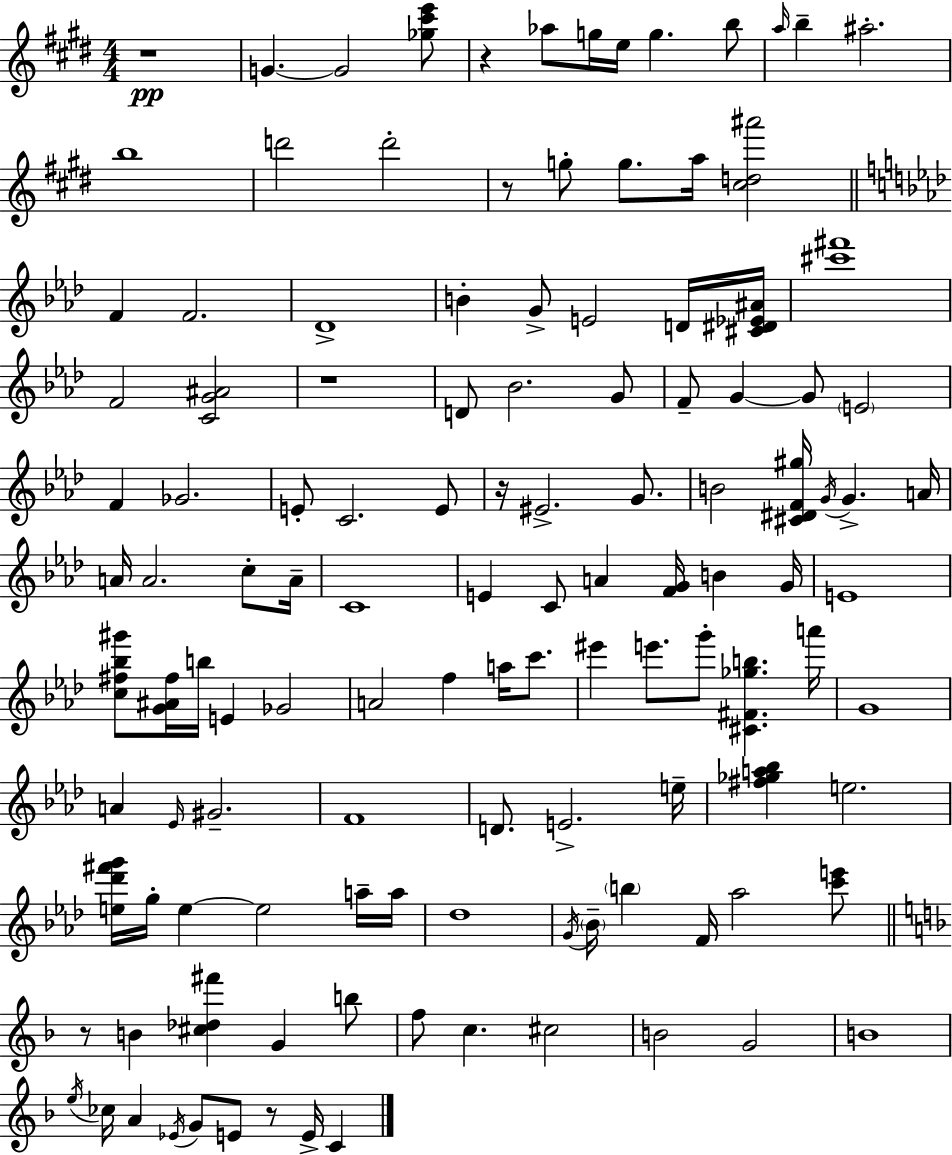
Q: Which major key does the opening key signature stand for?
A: E major